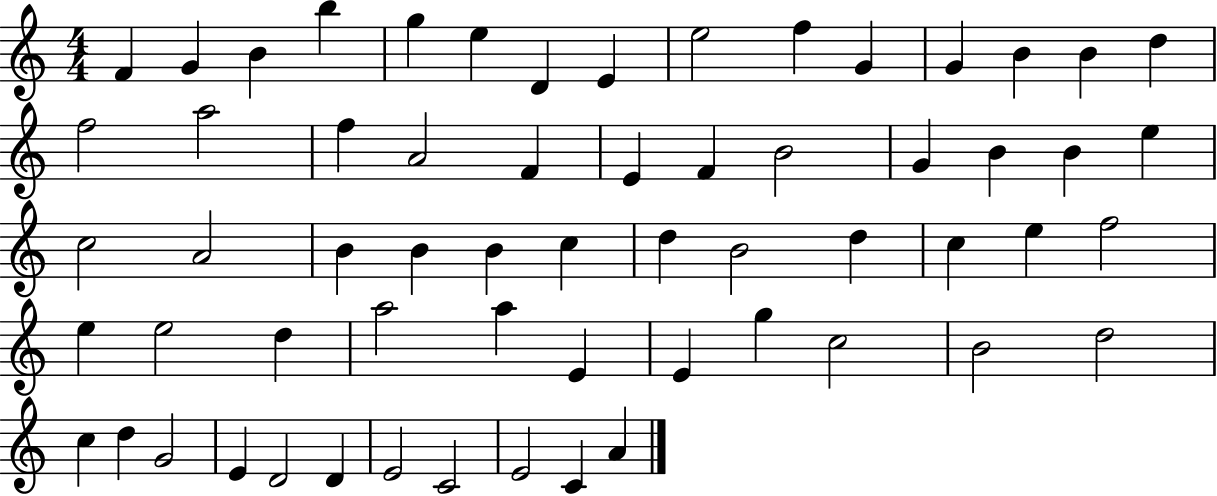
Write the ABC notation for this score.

X:1
T:
M:4/4
L:1/8
K:C
F2 G2 B2 b2 | g2 e2 D2 E2 | e4 f2 G2 | G2 B2 B2 d2 |
f4 a4 | f2 A4 F2 | E2 F2 B4 | G2 B2 B2 e2 |
c4 A4 | B2 B2 B2 c2 | d2 B4 d2 | c2 e2 f4 |
e2 e4 d2 | a4 a2 E2 | E2 g2 c4 | B4 d4 |
c2 d2 G4 | E2 D4 D2 | E4 C4 | E4 C2 A2 |]